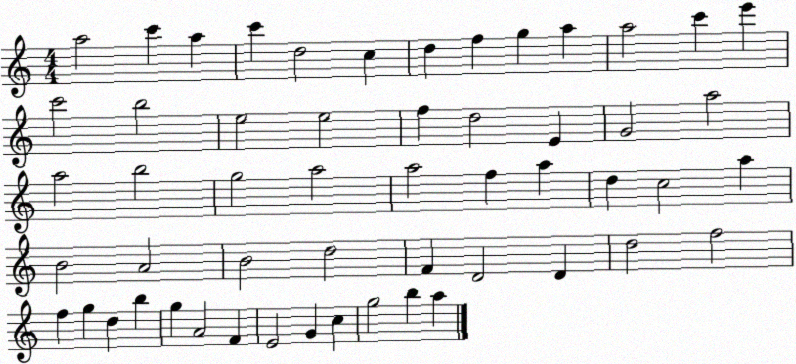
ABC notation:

X:1
T:
M:4/4
L:1/8
K:C
a4 c'2 a2 | c'2 d4 c2 | d2 f2 g2 a2 | a4 c'2 e'2 |
c'4 b4 | e4 e4 | f2 d4 E2 | G4 a4 |
a4 b4 | g4 a4 | a4 f2 a2 | d2 c4 a2 |
B4 A4 | B4 d4 | F2 D4 D2 | d4 f4 |
f2 g2 d2 b2 | g2 A4 F2 | E4 G2 c2 | g4 b2 a2 |]